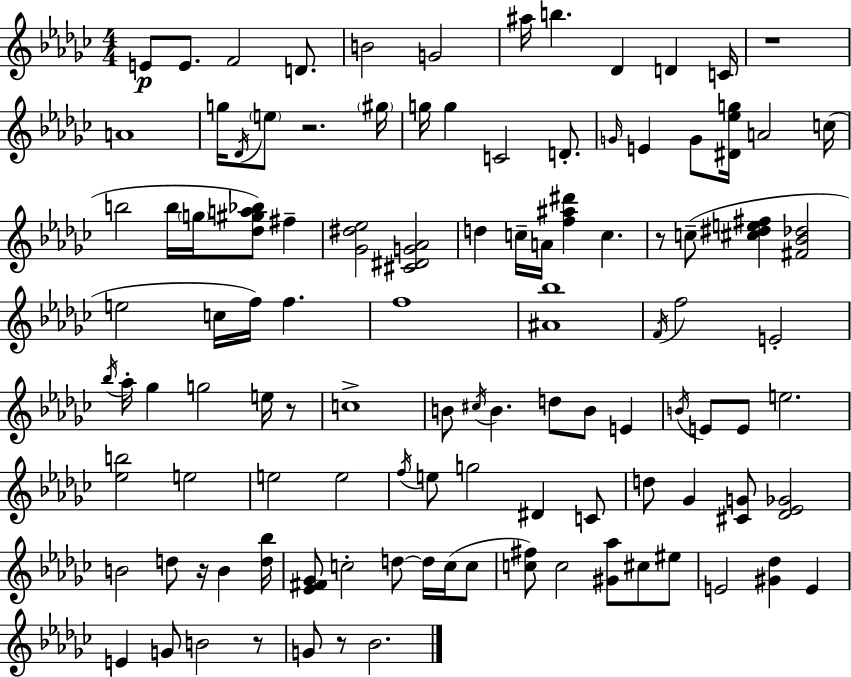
X:1
T:
M:4/4
L:1/8
K:Ebm
!p!=E =E3/2 F4 =D3/2 | =B4 =G4 | ^a/2 =b3 D2 =D2 =C/2 | z8 |
=A8 | =g/2 {/D/2} =e z6 ^g/2 | =g/2 =g2 =C4 .=D3/2 | {=G/2} =E2 =G [^D_e=g]/2 =A4 (=c/2 |
=b4 =b/2 =g/2 [d^g=a_b]) !tenuto!^f2 | [G^de]4 [^C^D=GA]4 | =d2 !tenuto!=c/2 =A/2 [f^a^d']2 =c3 | z (!tenuto!=c [^c^d=e^f]2 [^FB_d]4 |
=e4 =c/2 f/2) f3 | f8 | [^Ab]8 | {/F/2} f4 .=E4 |
{/b/2} .a/2 g2 =g4 =e/2 z | !accent!=c8 | =B {/^c/2} =B3 =d =B =E2 | {/=B/2} =E =E =e6 |
[e=b]4 =e4 | =e4 =e4 | {/f/2} =e =g4 ^D2 =C | =d G2 [^C=G] [_DE_G]4 |
=B4 =d z/2 =B2 [=d_b]/2 | [E^FG] .=c4 =d- =d/2 (=c/2 =c | [=c^f]) =c4 [^Ga] ^c ^e | =E4 [^Gd]2 =E2 |
=E2 =G =B4 z | =G z B6 |]